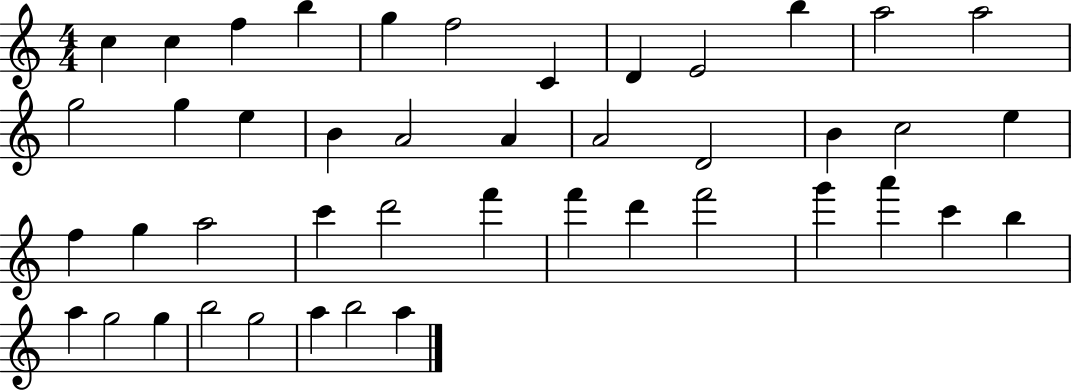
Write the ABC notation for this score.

X:1
T:
M:4/4
L:1/8
K:C
c2 c2 f2 b2 | g2 f4 C2 | D2 E4 b2 | a4 a4 |
g4 g2 e2 | B2 A4 A2 | A4 D4 | B2 c4 e2 |
f2 g2 a4 | c'2 d'4 f'2 | f'2 d'2 f'4 | g'2 a'2 c'2 b2 |
a2 g4 g2 | b4 g4 | a2 b4 a2 |]